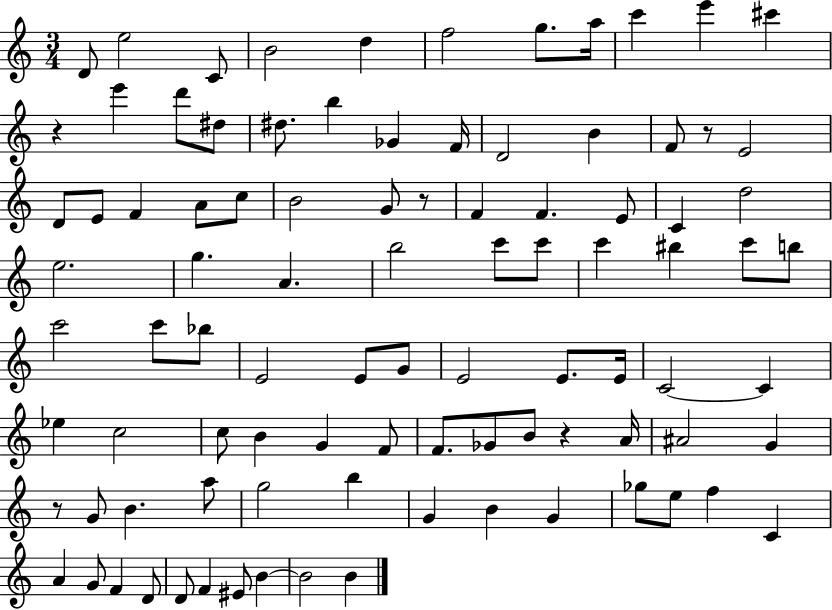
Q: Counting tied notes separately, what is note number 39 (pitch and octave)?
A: C6